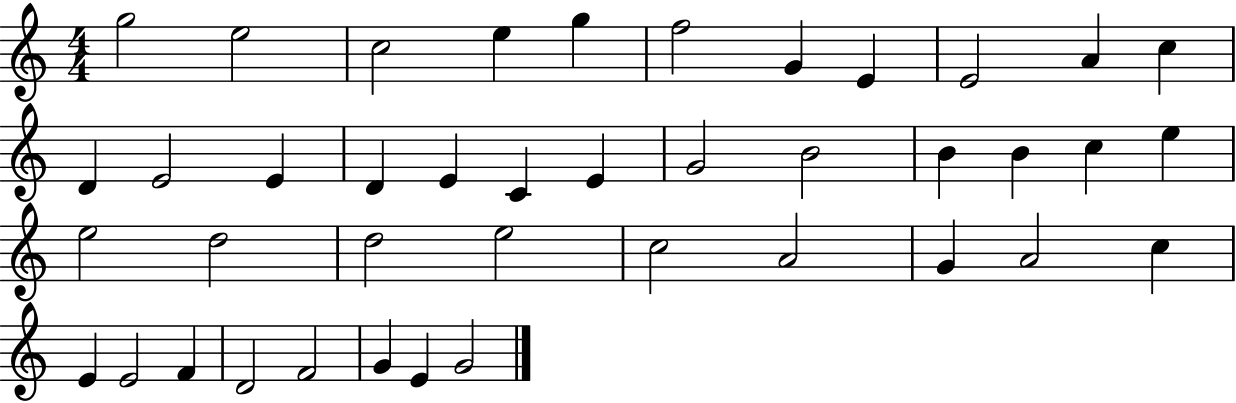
X:1
T:
M:4/4
L:1/8
K:C
g4 e4 | c4 e2 g2 | f4 G2 E2 | E4 A2 c2 |
D2 E4 E2 | D2 E2 C2 E2 | G4 B4 | B2 B2 c2 e2 |
e4 d4 | d4 e4 | c4 A4 | G2 A4 c2 |
E2 E4 F2 | D4 F4 | G2 E2 G4 |]